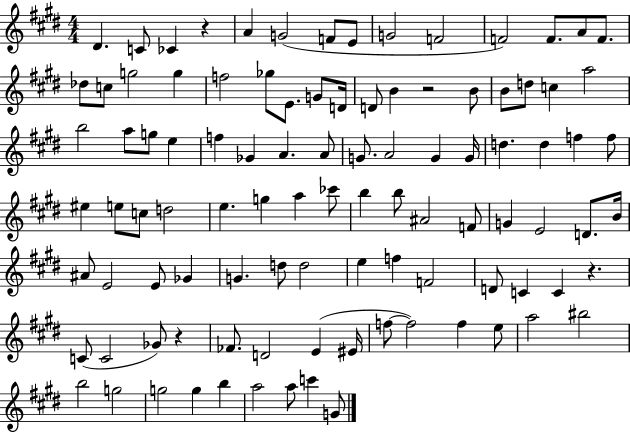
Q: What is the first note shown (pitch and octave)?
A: D#4